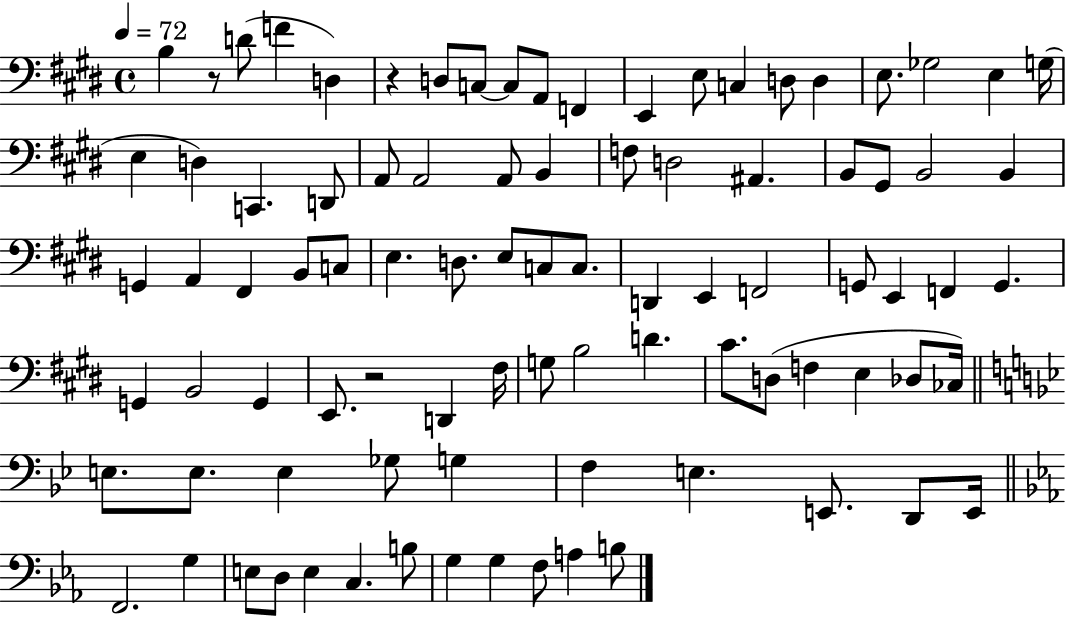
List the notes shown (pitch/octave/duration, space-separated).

B3/q R/e D4/e F4/q D3/q R/q D3/e C3/e C3/e A2/e F2/q E2/q E3/e C3/q D3/e D3/q E3/e. Gb3/h E3/q G3/s E3/q D3/q C2/q. D2/e A2/e A2/h A2/e B2/q F3/e D3/h A#2/q. B2/e G#2/e B2/h B2/q G2/q A2/q F#2/q B2/e C3/e E3/q. D3/e. E3/e C3/e C3/e. D2/q E2/q F2/h G2/e E2/q F2/q G2/q. G2/q B2/h G2/q E2/e. R/h D2/q F#3/s G3/e B3/h D4/q. C#4/e. D3/e F3/q E3/q Db3/e Cb3/s E3/e. E3/e. E3/q Gb3/e G3/q F3/q E3/q. E2/e. D2/e E2/s F2/h. G3/q E3/e D3/e E3/q C3/q. B3/e G3/q G3/q F3/e A3/q B3/e